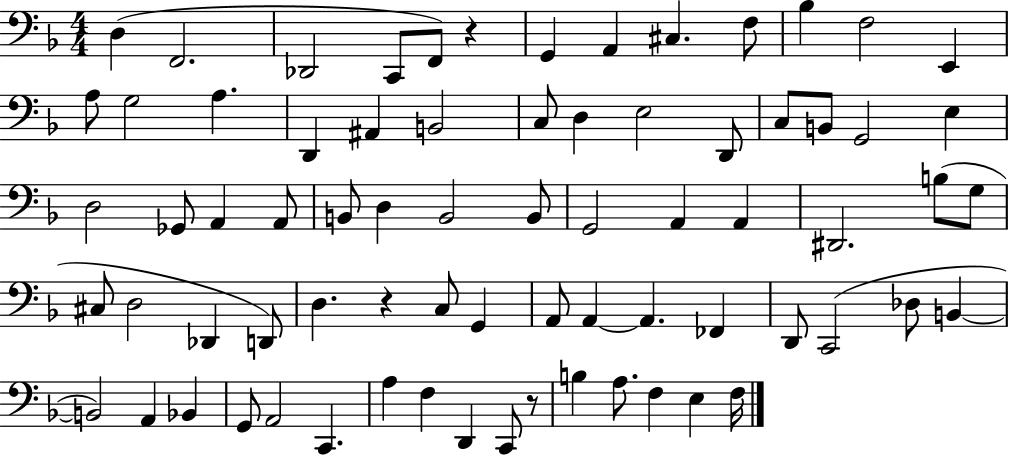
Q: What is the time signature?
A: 4/4